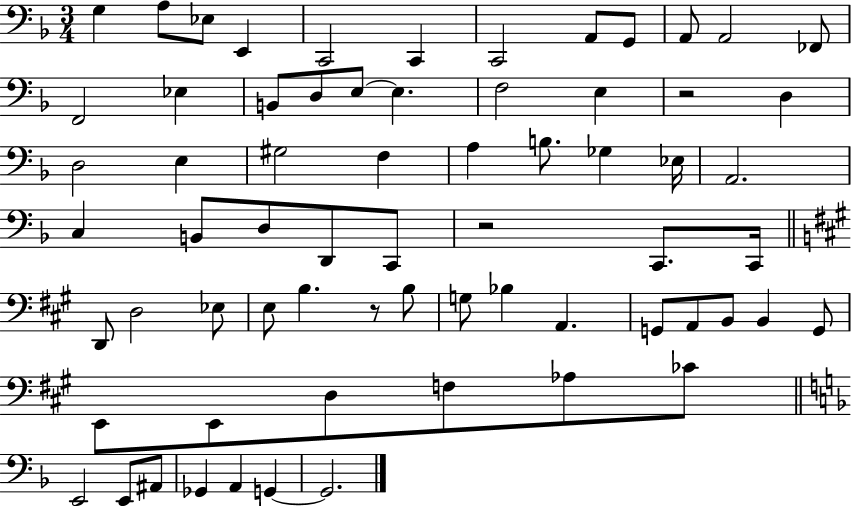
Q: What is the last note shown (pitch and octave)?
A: G2